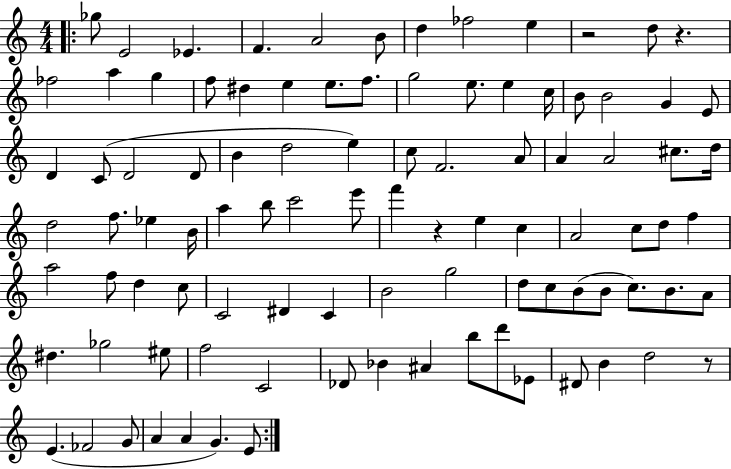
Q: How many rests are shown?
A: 4